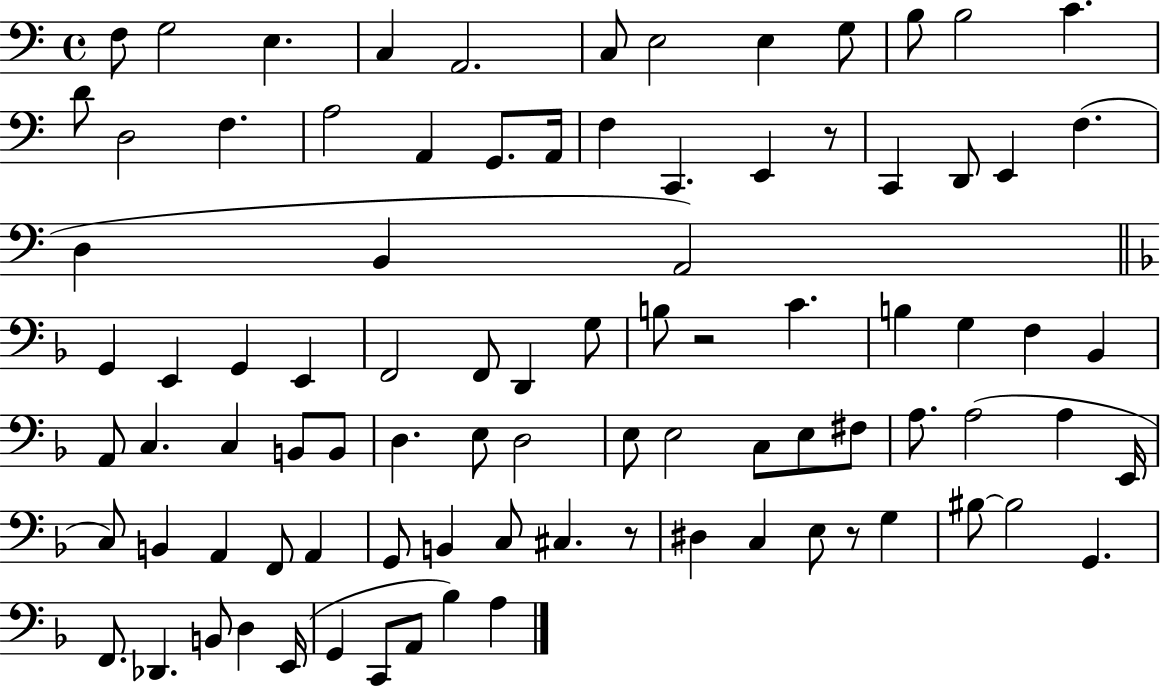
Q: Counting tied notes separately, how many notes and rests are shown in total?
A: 90